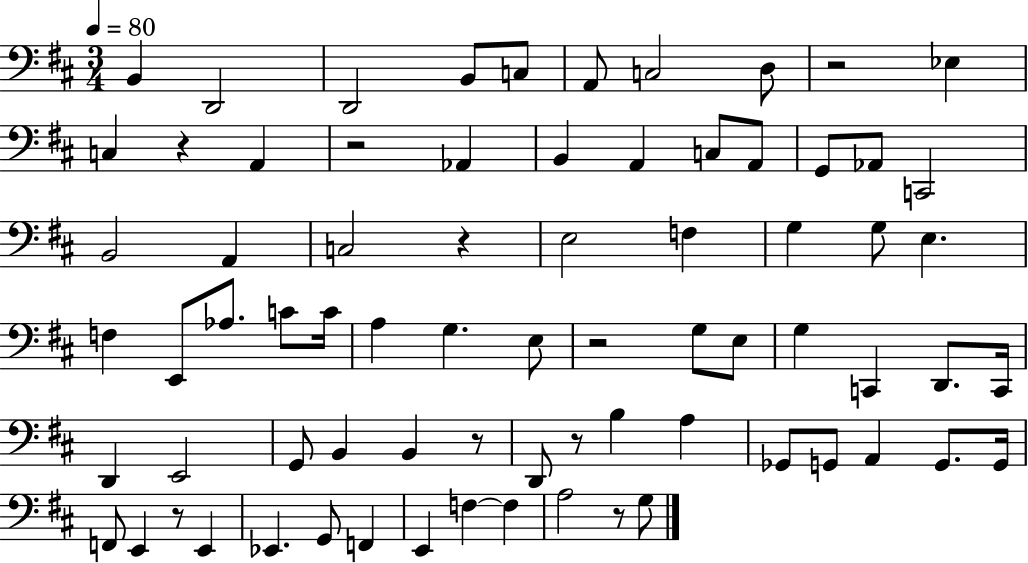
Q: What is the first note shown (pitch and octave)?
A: B2